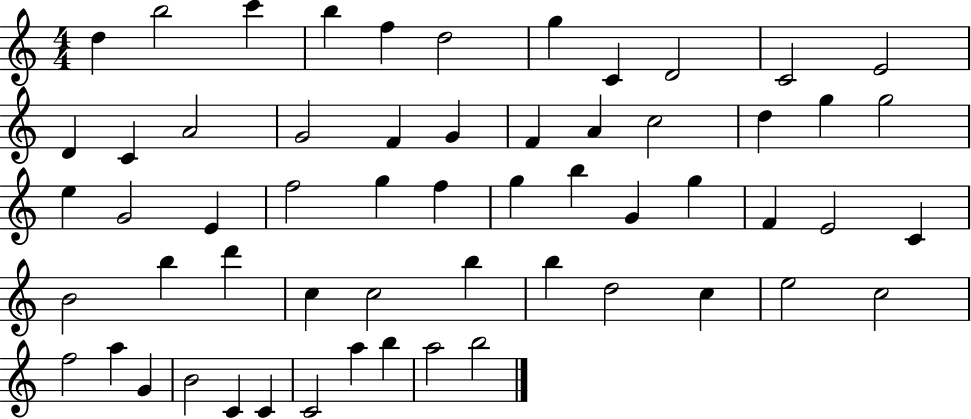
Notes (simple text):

D5/q B5/h C6/q B5/q F5/q D5/h G5/q C4/q D4/h C4/h E4/h D4/q C4/q A4/h G4/h F4/q G4/q F4/q A4/q C5/h D5/q G5/q G5/h E5/q G4/h E4/q F5/h G5/q F5/q G5/q B5/q G4/q G5/q F4/q E4/h C4/q B4/h B5/q D6/q C5/q C5/h B5/q B5/q D5/h C5/q E5/h C5/h F5/h A5/q G4/q B4/h C4/q C4/q C4/h A5/q B5/q A5/h B5/h